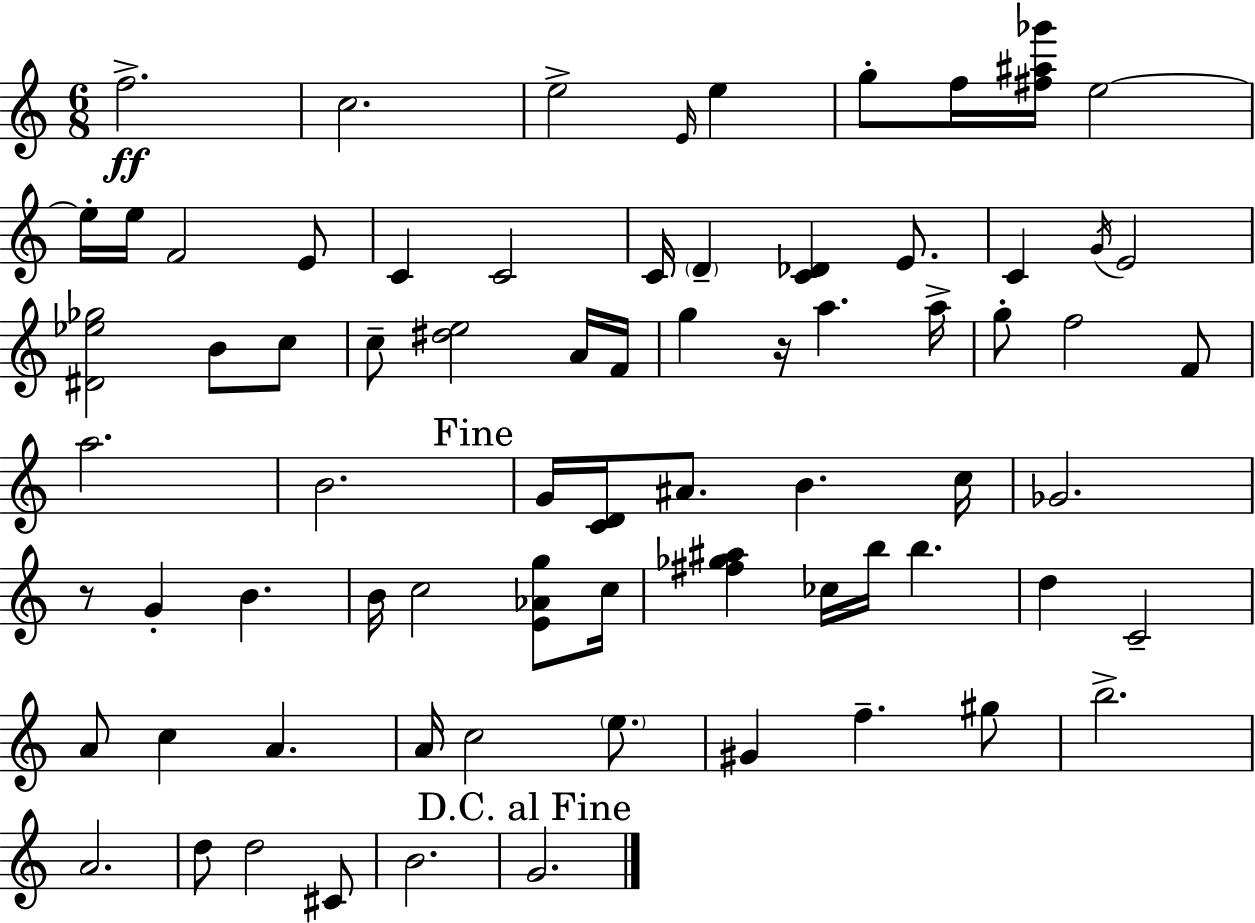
X:1
T:
M:6/8
L:1/8
K:C
!ff!!accent!f6 | c6 | !accent!e4 {E/2} e2 | .g f/2 [^f^a_g']/2 e4- |
.e/2 e/2 F4 E | C2 C4 | C/2 !tenuto!D2 [C_D]2 E3/2 | C2 {/G/2} E4 |
[^D_e_g]4 B c | !tenuto!c [^de]4 A/2 F/2 | g2 z/2 a3 !accent!a/2 | .g f4 F |
a6 | B6 "^Fine"| G/2 [CD]/2 ^A3/2 B3 c/2 | _G6 |
z .G2 B3 | B/2 c4 [E_Ag] c/2 | [^f_g^a]2 _c/2 b/2 b3 | d2 !tenuto!C4 |
A c2 A3 | A/2 c4 e3/2 | ^G2 !tenuto!f3 ^g | !accent!b6 |
A6 | d d4 ^C | B6 | G6 "^D.C. al Fine"|]